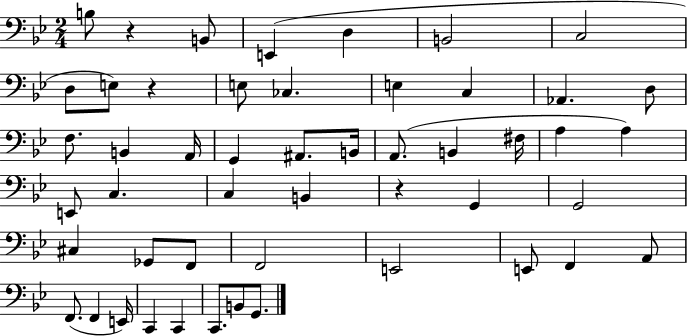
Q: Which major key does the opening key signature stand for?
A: Bb major